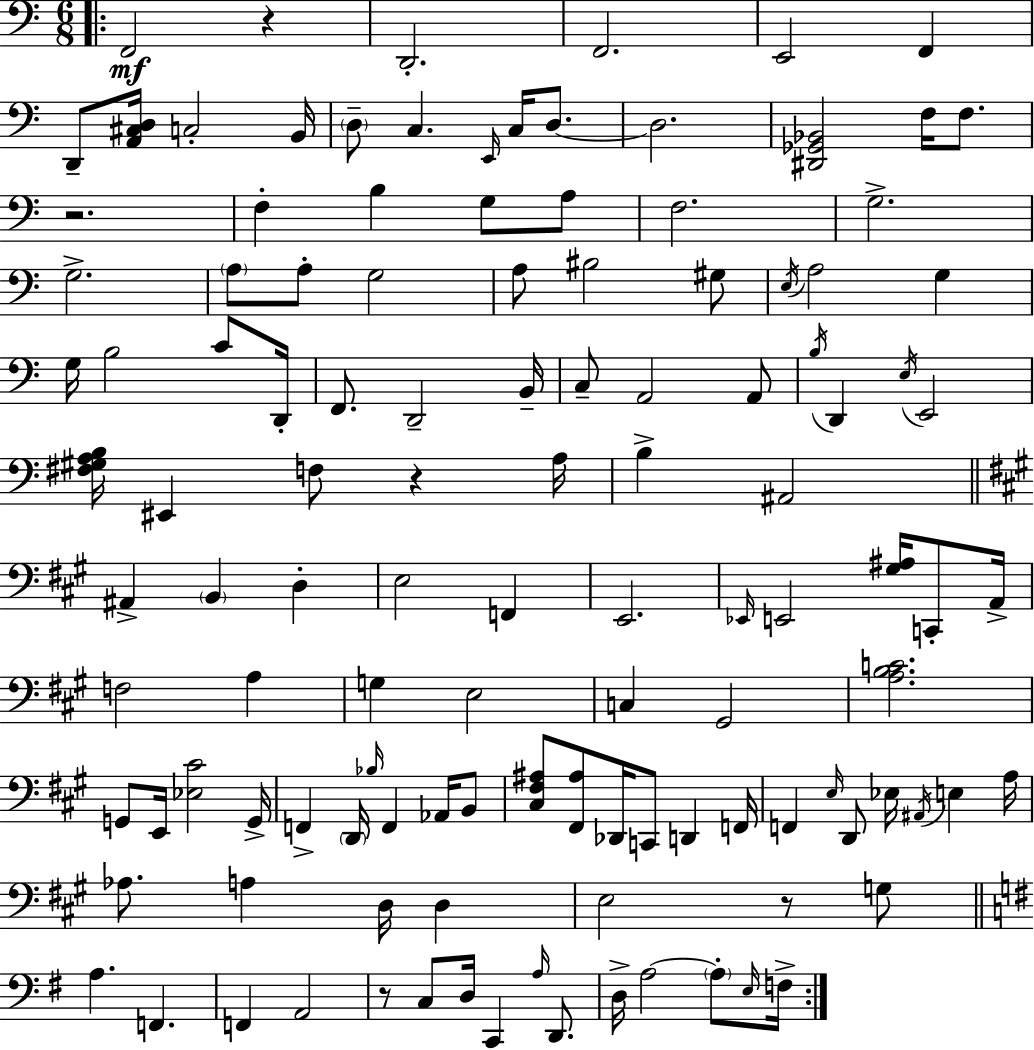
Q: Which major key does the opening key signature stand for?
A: C major